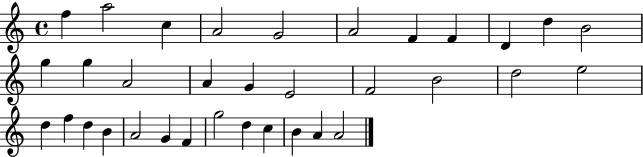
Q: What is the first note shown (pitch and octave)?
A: F5